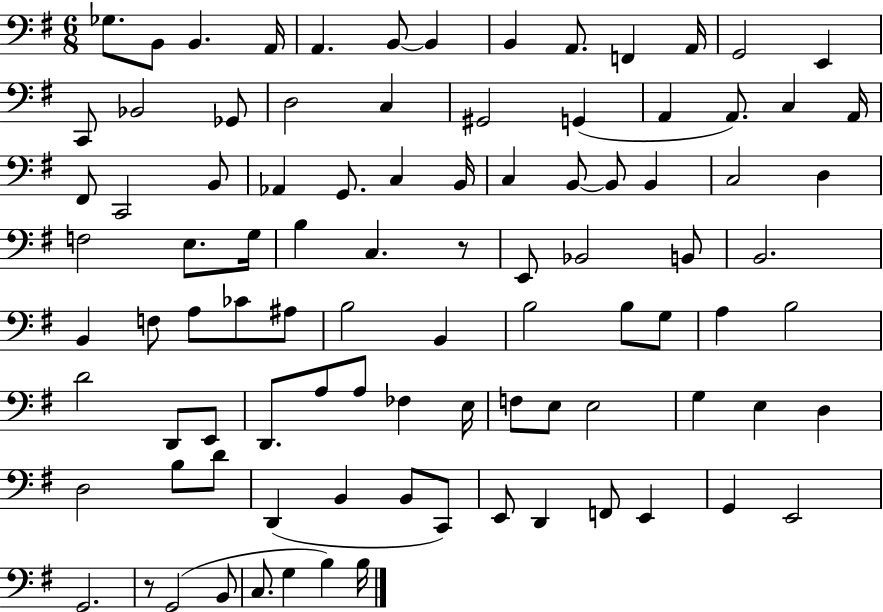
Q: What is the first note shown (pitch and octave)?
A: Gb3